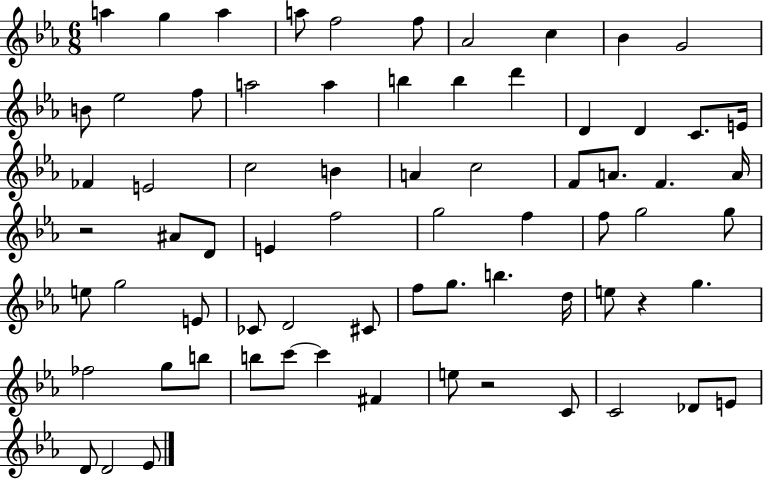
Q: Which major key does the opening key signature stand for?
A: Eb major